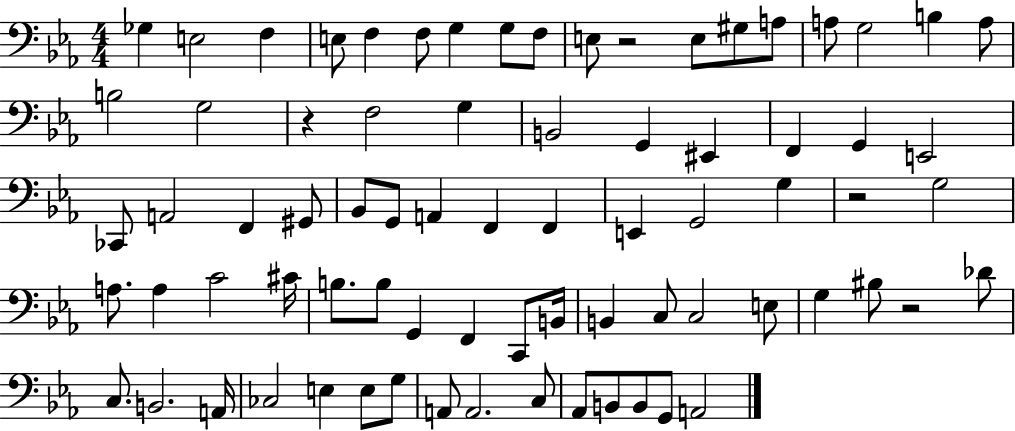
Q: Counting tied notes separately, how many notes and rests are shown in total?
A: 76